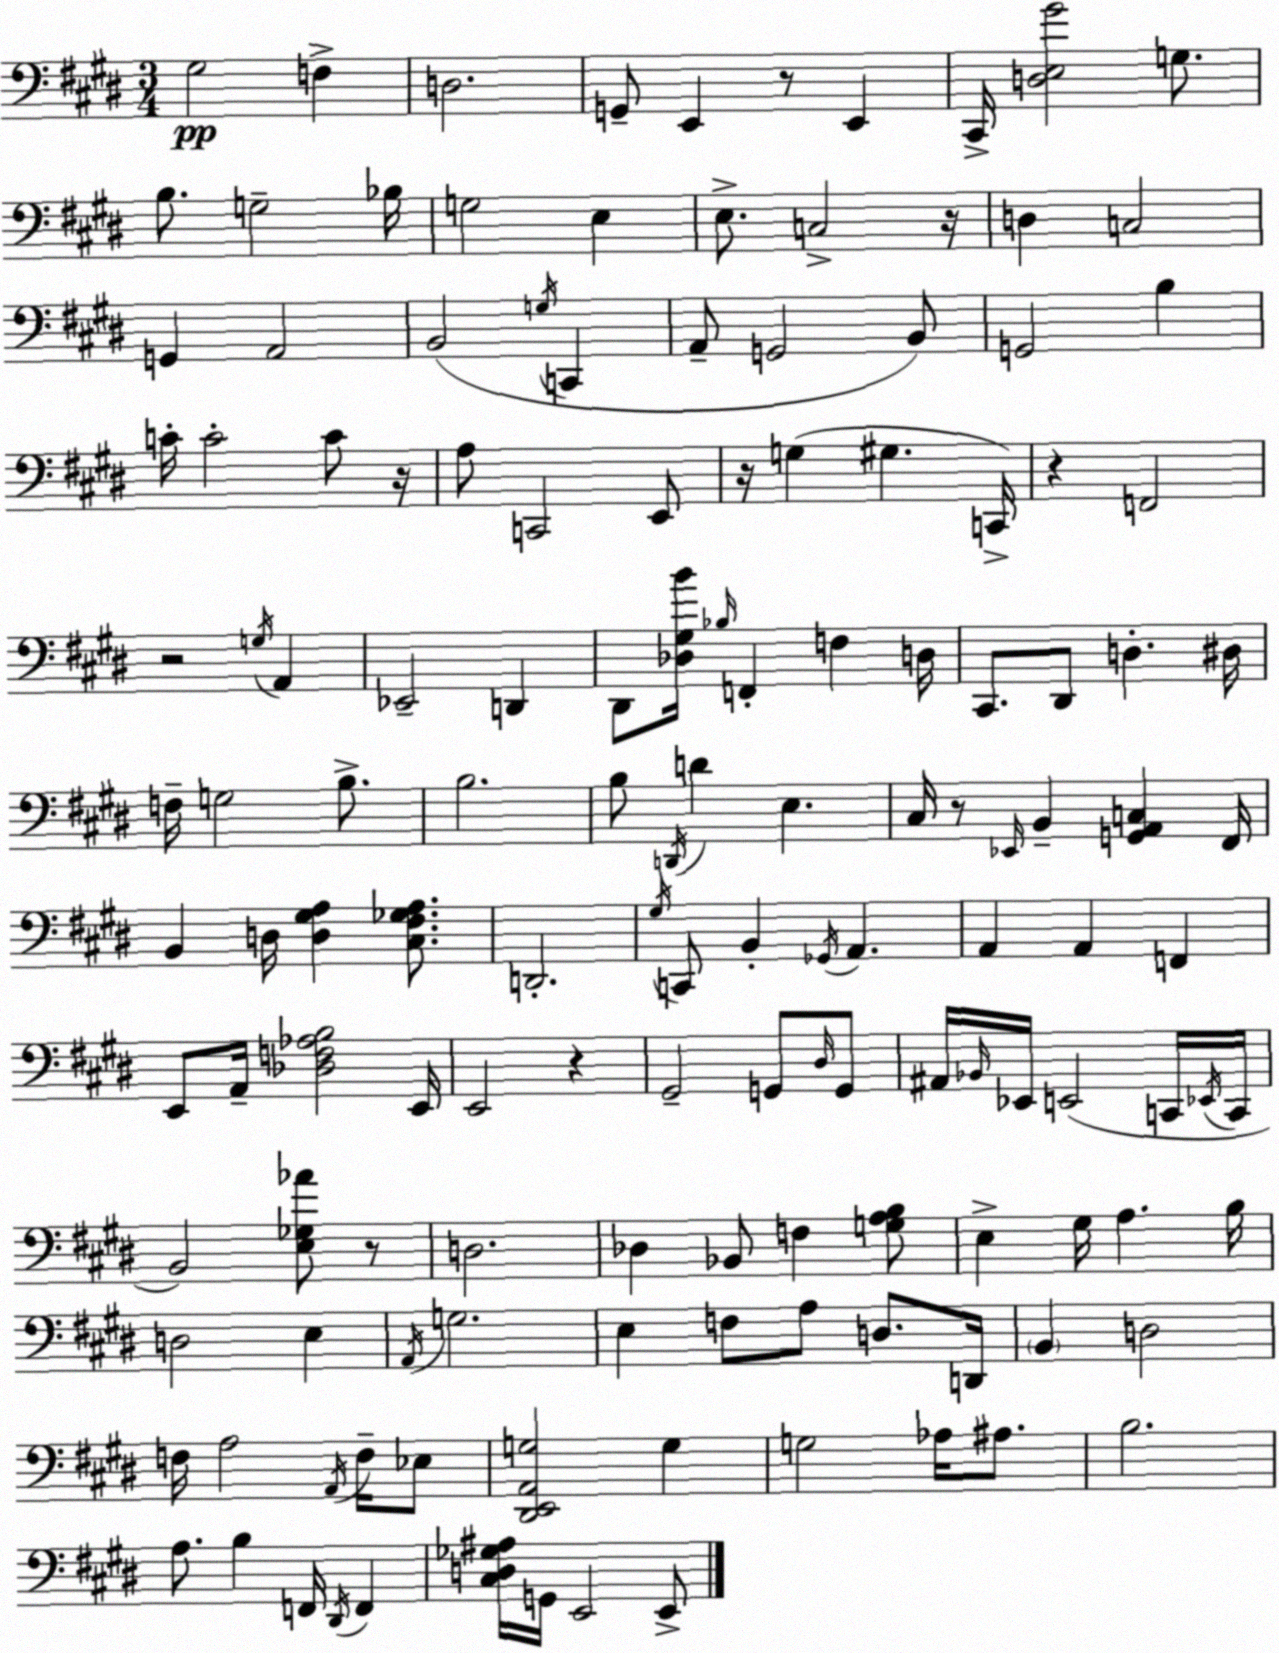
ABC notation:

X:1
T:
M:3/4
L:1/8
K:E clef=bass
!pp!G,4 !accent!=F,2 | =D,6 | !tenuto!=G,, E,,2 z E,,2 | !accent!C,,/2 [=D,E,G]4 =G,3/2 |
B,3/2 !tenuto!=G,4 _B,/2 | =G,4 E,2 | !accent!E,3/2 !accent!=C,4 z/2 | =D,2 =C,4 |
=G,,2 A,,4 | (B,,4 {/=G,/2} =C,,2 | !tenuto!A,, =G,,4 B,,) | =G,,4 B,2 |
.=C/2 .=C4 =C z/2 | A, =C,,4 E,, | z/2 (=G,2 ^G,3 !accent!=C,,/2) | z2 =F,,4 |
z4 {/=G,/2} A,,2 | !tenuto!_E,,4 =D,,2 | D,, [_D,G,B]/2 {_B,/2} .=F,,2 =F,2 =D,/2 | C,,3/2 D,, .=D,3 ^D,/2 |
!tenuto!=F,/2 =G,4 !accent!B,3/2 | B,6 | B, {/=D,,/2} =D2 E,3 | C,/2 z {_E,,/2} !tenuto!B,,2 [=G,,A,,=C,]2 F,,/2 |
B,,2 =D,/2 [=D,G,A,]2 [C,F,_G,A,]3/2 | .=D,,6 | {/G,/2} =C,, .B,,2 {/_G,,/2} A,,3 | A,,2 A,,2 =F,,2 |
E,, !tenuto!A,,/2 [_D,=F,_A,B,]4 E,,/2 | E,,4 z2 | !tenuto!G,,4 =G,, {D,/2} =G,, | ^A,,/2 {_B,,/2} _E,,/2 (=E,,4 =C,,/2 {/_E,,/2} =C,,/2 |
B,,4) [E,_G,_A] z | =D,6 | _D,2 _B,, =F,2 [=G,A,=B,] | !accent!E,2 G,/2 A,3 B,/2 |
=D,4 E,2 | {/A,,/2} =G,6 | E,2 =F, A, =D,3/2 =D,,/2 | B,,2 =D,4 |
=F,/2 A,4 {/A,,/2} !tenuto!=F,/2 _E, | [D,,E,,A,,=G,]4 =G,2 | =G,4 _A,/2 ^A,3/2 | B,6 |
A,3/2 B,2 =F,,/2 {/D,,/2} =F,,2 | [C,=D,_G,^A,]/2 =G,,/2 E,,4 !accent!E,, |]